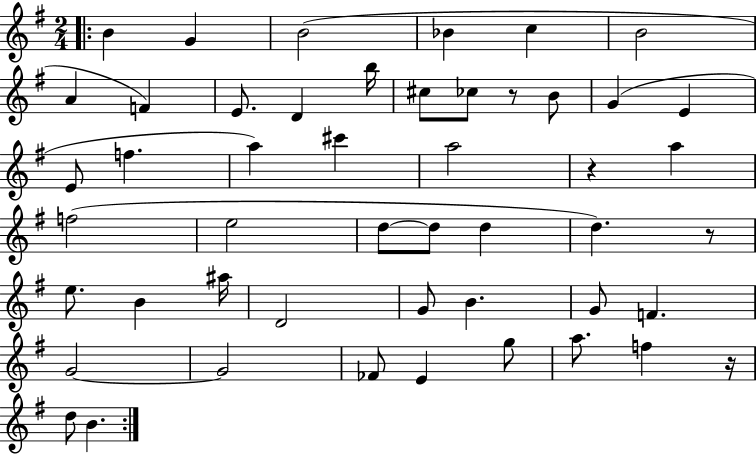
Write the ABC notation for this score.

X:1
T:
M:2/4
L:1/8
K:G
|: B2 G2 | (B4 | _B2 c2 | B4 |
A2 =F2) | E3/2 D2 b/2 | ^c _c z B | (G2 E2 |
E =f3 | a2) ^c'2 | a4 | z2 a2 |
(=f4 | e4 | d- d d2 | d3) z |
e3/2 B2 ^a/2 | D4 | G B3 | G =F3 |
G4- | G4 | _F E2 g | a3/2 =f2 z/2 |
d B3 :|